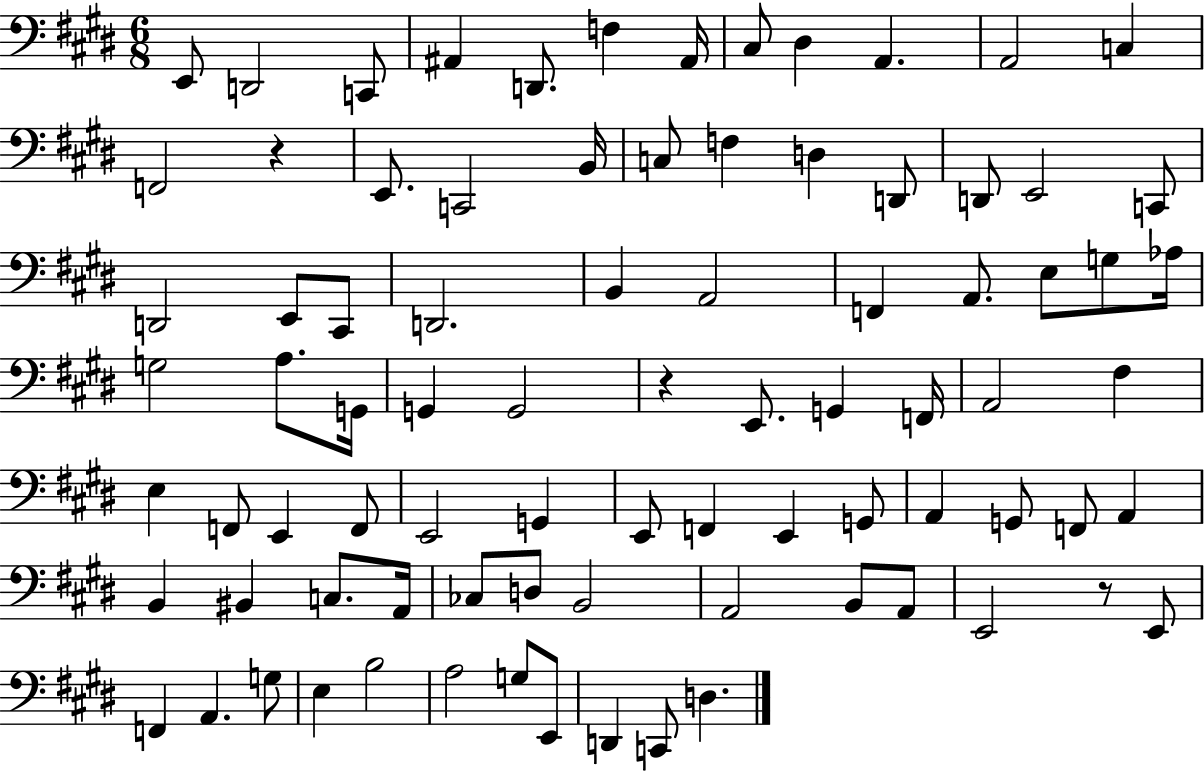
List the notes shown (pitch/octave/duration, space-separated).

E2/e D2/h C2/e A#2/q D2/e. F3/q A#2/s C#3/e D#3/q A2/q. A2/h C3/q F2/h R/q E2/e. C2/h B2/s C3/e F3/q D3/q D2/e D2/e E2/h C2/e D2/h E2/e C#2/e D2/h. B2/q A2/h F2/q A2/e. E3/e G3/e Ab3/s G3/h A3/e. G2/s G2/q G2/h R/q E2/e. G2/q F2/s A2/h F#3/q E3/q F2/e E2/q F2/e E2/h G2/q E2/e F2/q E2/q G2/e A2/q G2/e F2/e A2/q B2/q B#2/q C3/e. A2/s Cb3/e D3/e B2/h A2/h B2/e A2/e E2/h R/e E2/e F2/q A2/q. G3/e E3/q B3/h A3/h G3/e E2/e D2/q C2/e D3/q.